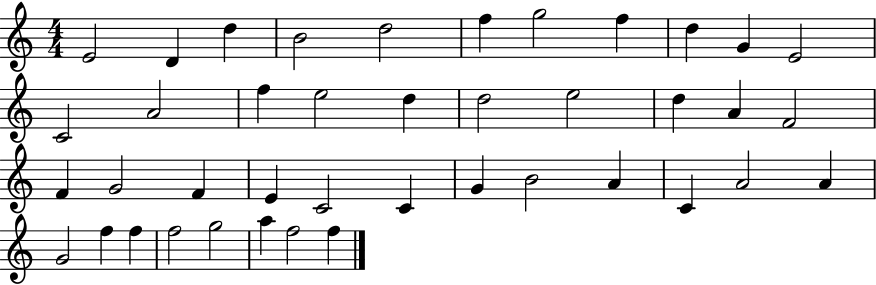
E4/h D4/q D5/q B4/h D5/h F5/q G5/h F5/q D5/q G4/q E4/h C4/h A4/h F5/q E5/h D5/q D5/h E5/h D5/q A4/q F4/h F4/q G4/h F4/q E4/q C4/h C4/q G4/q B4/h A4/q C4/q A4/h A4/q G4/h F5/q F5/q F5/h G5/h A5/q F5/h F5/q